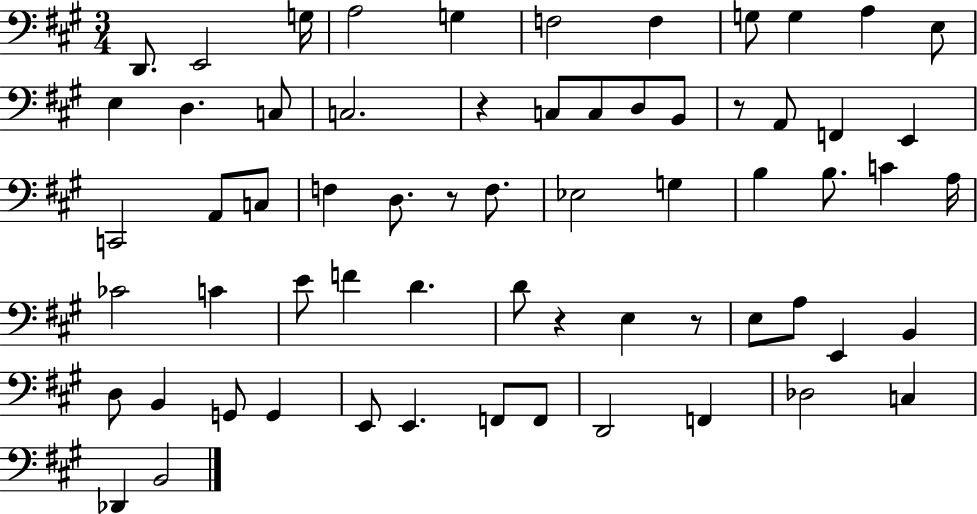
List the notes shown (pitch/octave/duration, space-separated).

D2/e. E2/h G3/s A3/h G3/q F3/h F3/q G3/e G3/q A3/q E3/e E3/q D3/q. C3/e C3/h. R/q C3/e C3/e D3/e B2/e R/e A2/e F2/q E2/q C2/h A2/e C3/e F3/q D3/e. R/e F3/e. Eb3/h G3/q B3/q B3/e. C4/q A3/s Cb4/h C4/q E4/e F4/q D4/q. D4/e R/q E3/q R/e E3/e A3/e E2/q B2/q D3/e B2/q G2/e G2/q E2/e E2/q. F2/e F2/e D2/h F2/q Db3/h C3/q Db2/q B2/h